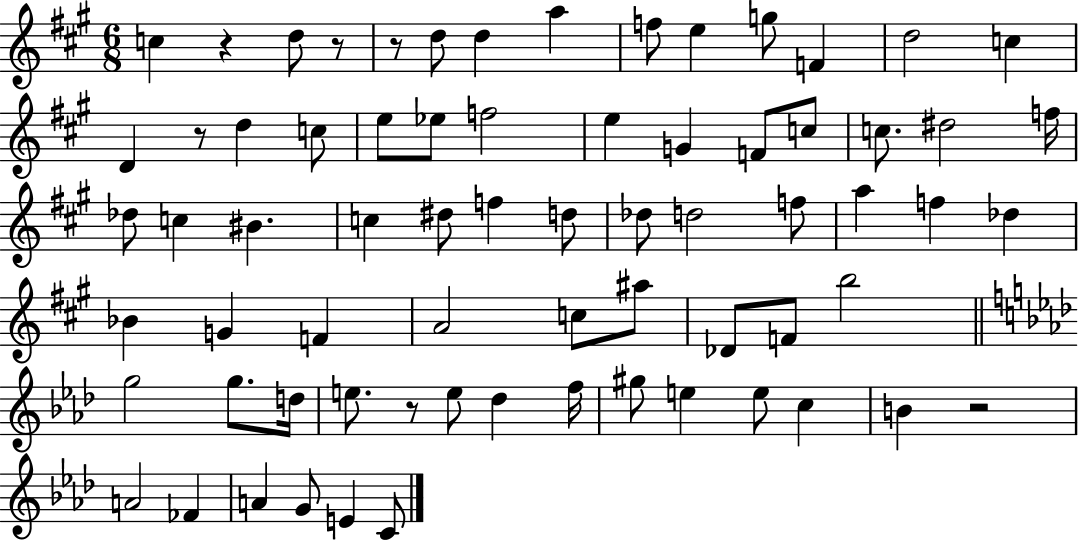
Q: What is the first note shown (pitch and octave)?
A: C5